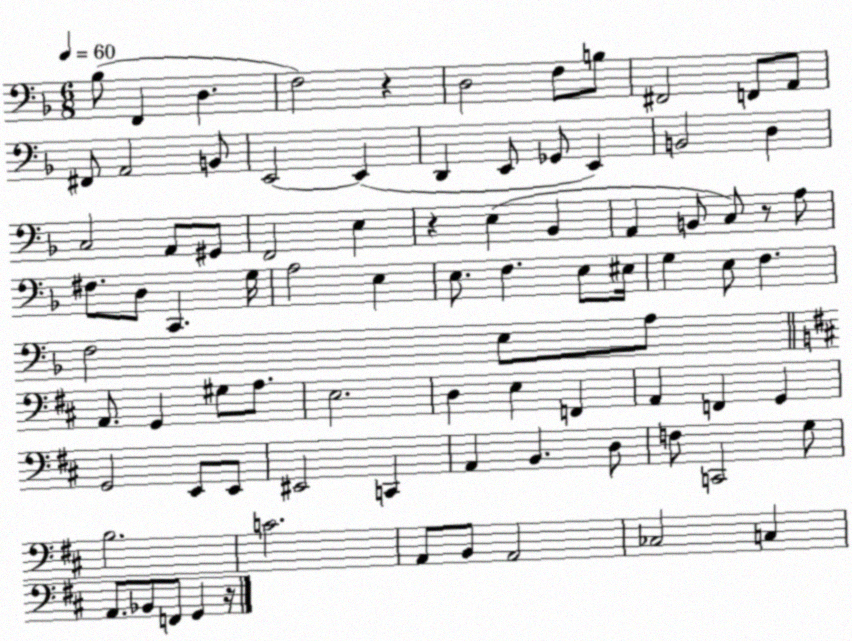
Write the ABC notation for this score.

X:1
T:
M:6/8
L:1/8
Q:1/4=60
K:F clef=bass
(B, F,,2 D,3 | F,4) z2 | D,4 F, =B, | ^F,,4 =F,, A,, |
^F,, A,,4 =B,, | E,,4- (E,,2 | D,,2 E,, _G,, E,,2) | =B,,4 D,2 |
C,4 A,, ^G,, | F,,4 E,2 | z2 (E,2 B,,2 | A,,2 =B,, C,) z A, |
^F,3/2 D, C,,3 G,/2 | A,4 E,2 | E,3/2 F,3 E, ^E,/2 | G,2 E, F,3 |
F,4 E, A, ||
K:D clef=bass
A,,3/2 G,,2 ^G, A,3/2 | E,6 | D,2 E,2 =F,,2 | A,,2 =F,,2 G,,2 |
G,,4 E,, E,, | ^E,,4 =C,,2 | A,,2 B,,3 D, | =F, =C,,4 G, |
B,6 | =C6 | A,, B,, A,,4 | _C,4 =C,2 |
A,,3/2 _B,, =F,, G,,2 z/2 |]